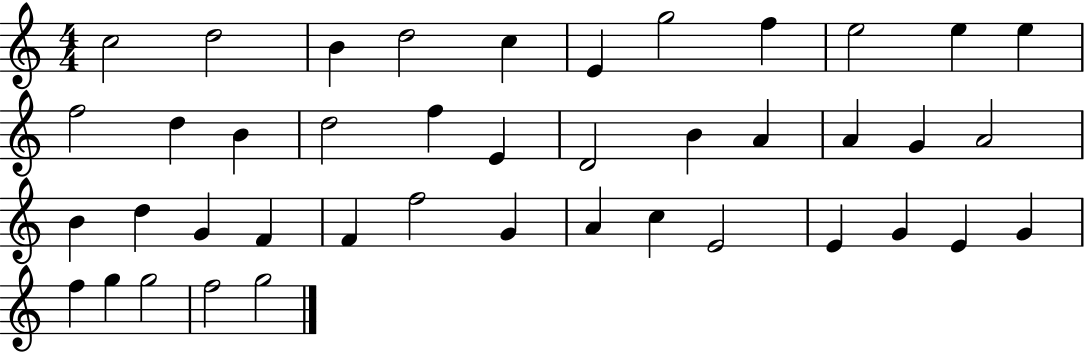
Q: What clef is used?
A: treble